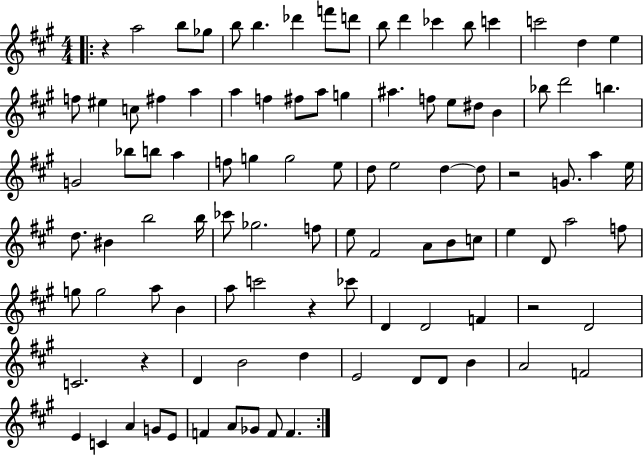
R/q A5/h B5/e Gb5/e B5/e B5/q. Db6/q F6/e D6/e B5/e D6/q Cb6/q B5/e C6/q C6/h D5/q E5/q F5/e E#5/q C5/e F#5/q A5/q A5/q F5/q F#5/e A5/e G5/q A#5/q. F5/e E5/e D#5/e B4/q Bb5/e D6/h B5/q. G4/h Bb5/e B5/e A5/q F5/e G5/q G5/h E5/e D5/e E5/h D5/q D5/e R/h G4/e. A5/q E5/s D5/e. B#4/q B5/h B5/s Cb6/e Gb5/h. F5/e E5/e F#4/h A4/e B4/e C5/e E5/q D4/e A5/h F5/e G5/e G5/h A5/e B4/q A5/e C6/h R/q Cb6/e D4/q D4/h F4/q R/h D4/h C4/h. R/q D4/q B4/h D5/q E4/h D4/e D4/e B4/q A4/h F4/h E4/q C4/q A4/q G4/e E4/e F4/q A4/e Gb4/e F4/e F4/q.